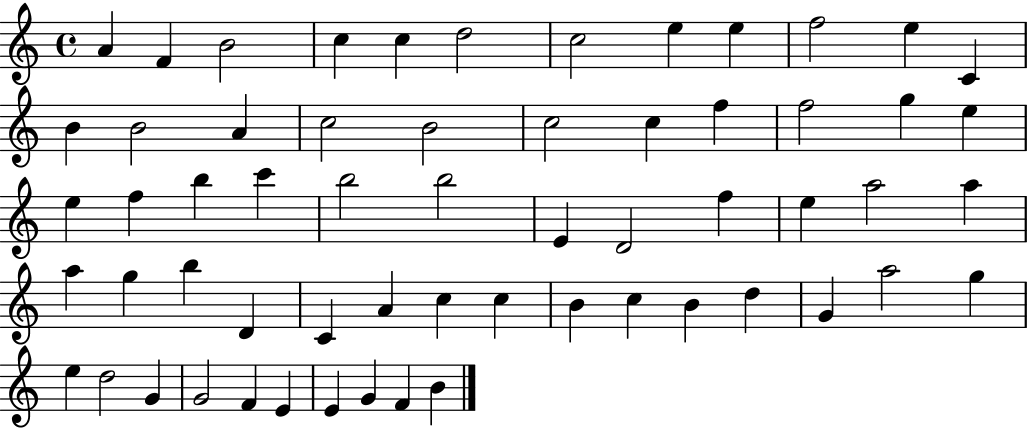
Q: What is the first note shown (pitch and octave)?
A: A4